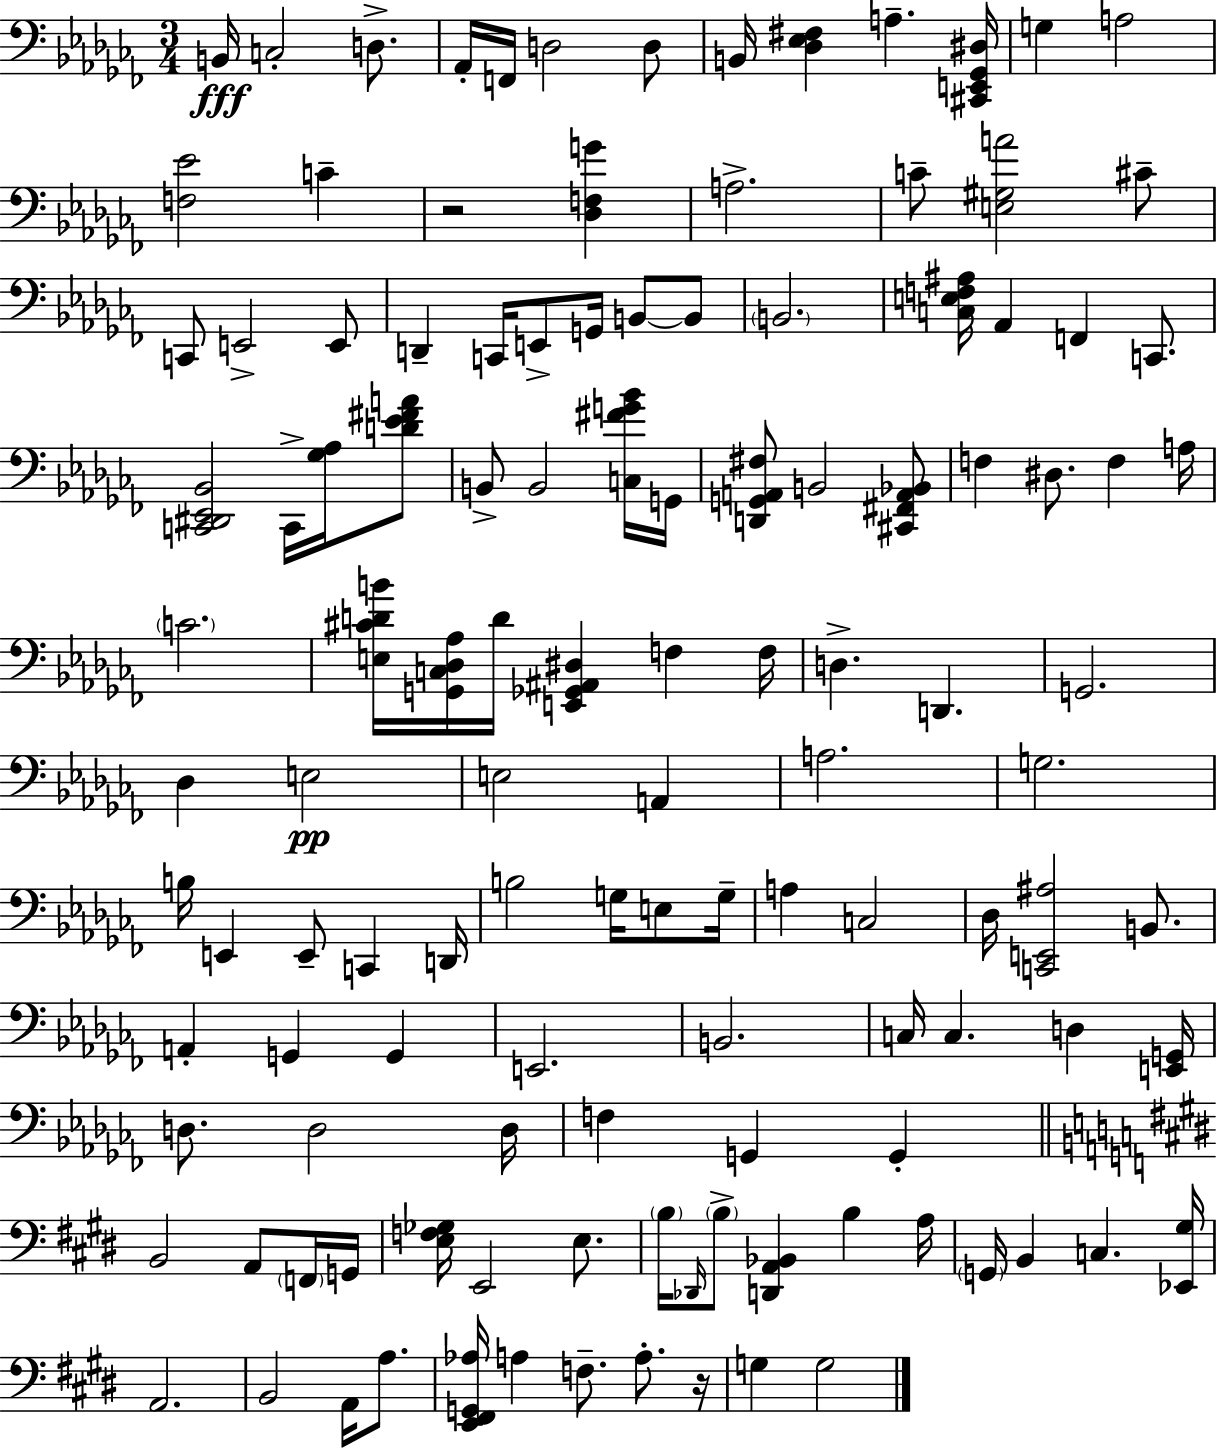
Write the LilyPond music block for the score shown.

{
  \clef bass
  \numericTimeSignature
  \time 3/4
  \key aes \minor
  b,16\fff c2-. d8.-> | aes,16-. f,16 d2 d8 | b,16 <des ees fis>4 a4.-- <cis, e, ges, dis>16 | g4 a2 | \break <f ees'>2 c'4-- | r2 <des f g'>4 | a2.-> | c'8-- <e gis a'>2 cis'8-- | \break c,8 e,2-> e,8 | d,4-- c,16 e,8-> g,16 b,8~ b,8 | \parenthesize b,2. | <c e f ais>16 aes,4 f,4 c,8. | \break <c, dis, ees, bes,>2 c,16-> <ges aes>16 <d' ees' fis' a'>8 | b,8-> b,2 <c fis' g' bes'>16 g,16 | <d, g, a, fis>8 b,2 <cis, fis, a, bes,>8 | f4 dis8. f4 a16 | \break \parenthesize c'2. | <e cis' d' b'>16 <g, c des aes>16 d'16 <e, ges, ais, dis>4 f4 f16 | d4.-> d,4. | g,2. | \break des4 e2\pp | e2 a,4 | a2. | g2. | \break b16 e,4 e,8-- c,4 d,16 | b2 g16 e8 g16-- | a4 c2 | des16 <c, e, ais>2 b,8. | \break a,4-. g,4 g,4 | e,2. | b,2. | c16 c4. d4 <e, g,>16 | \break d8. d2 d16 | f4 g,4 g,4-. | \bar "||" \break \key e \major b,2 a,8 \parenthesize f,16 g,16 | <e f ges>16 e,2 e8. | \parenthesize b16 \grace { des,16 } \parenthesize b8-> <d, a, bes,>4 b4 a16 | \parenthesize g,16 b,4 c4. <ees, gis>16 | \break a,2. | b,2 a,16 a8. | <e, fis, g, aes>16 a4 f8.-- a8.-. r16 | g4 g2 | \break \bar "|."
}